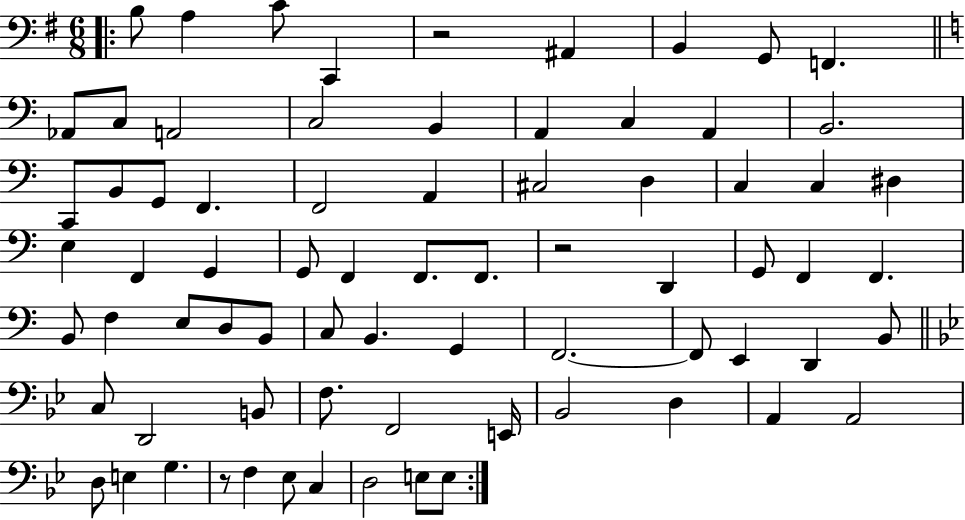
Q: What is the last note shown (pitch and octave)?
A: E3